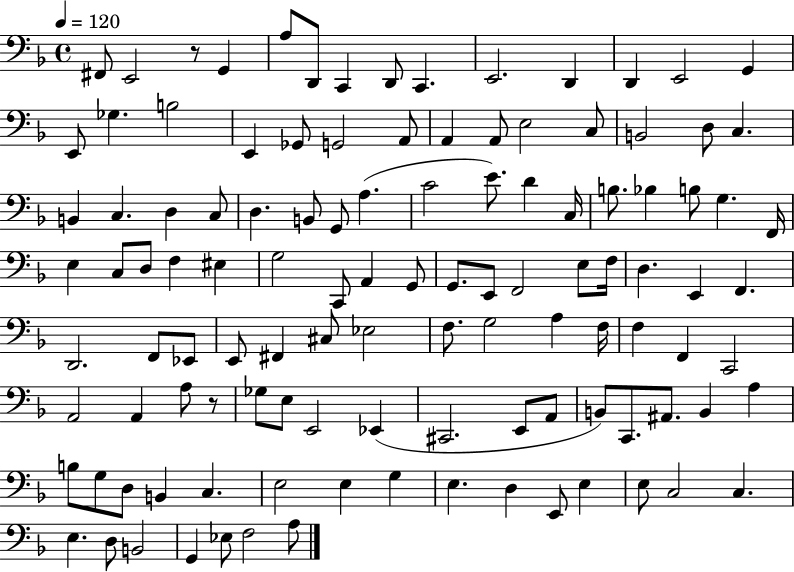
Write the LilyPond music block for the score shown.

{
  \clef bass
  \time 4/4
  \defaultTimeSignature
  \key f \major
  \tempo 4 = 120
  fis,8 e,2 r8 g,4 | a8 d,8 c,4 d,8 c,4. | e,2. d,4 | d,4 e,2 g,4 | \break e,8 ges4. b2 | e,4 ges,8 g,2 a,8 | a,4 a,8 e2 c8 | b,2 d8 c4. | \break b,4 c4. d4 c8 | d4. b,8 g,8 a4.( | c'2 e'8.) d'4 c16 | b8. bes4 b8 g4. f,16 | \break e4 c8 d8 f4 eis4 | g2 c,8 a,4 g,8 | g,8. e,8 f,2 e8 f16 | d4. e,4 f,4. | \break d,2. f,8 ees,8 | e,8 fis,4 cis8 ees2 | f8. g2 a4 f16 | f4 f,4 c,2 | \break a,2 a,4 a8 r8 | ges8 e8 e,2 ees,4( | cis,2. e,8 a,8 | b,8) c,8. ais,8. b,4 a4 | \break b8 g8 d8 b,4 c4. | e2 e4 g4 | e4. d4 e,8 e4 | e8 c2 c4. | \break e4. d8 b,2 | g,4 ees8 f2 a8 | \bar "|."
}